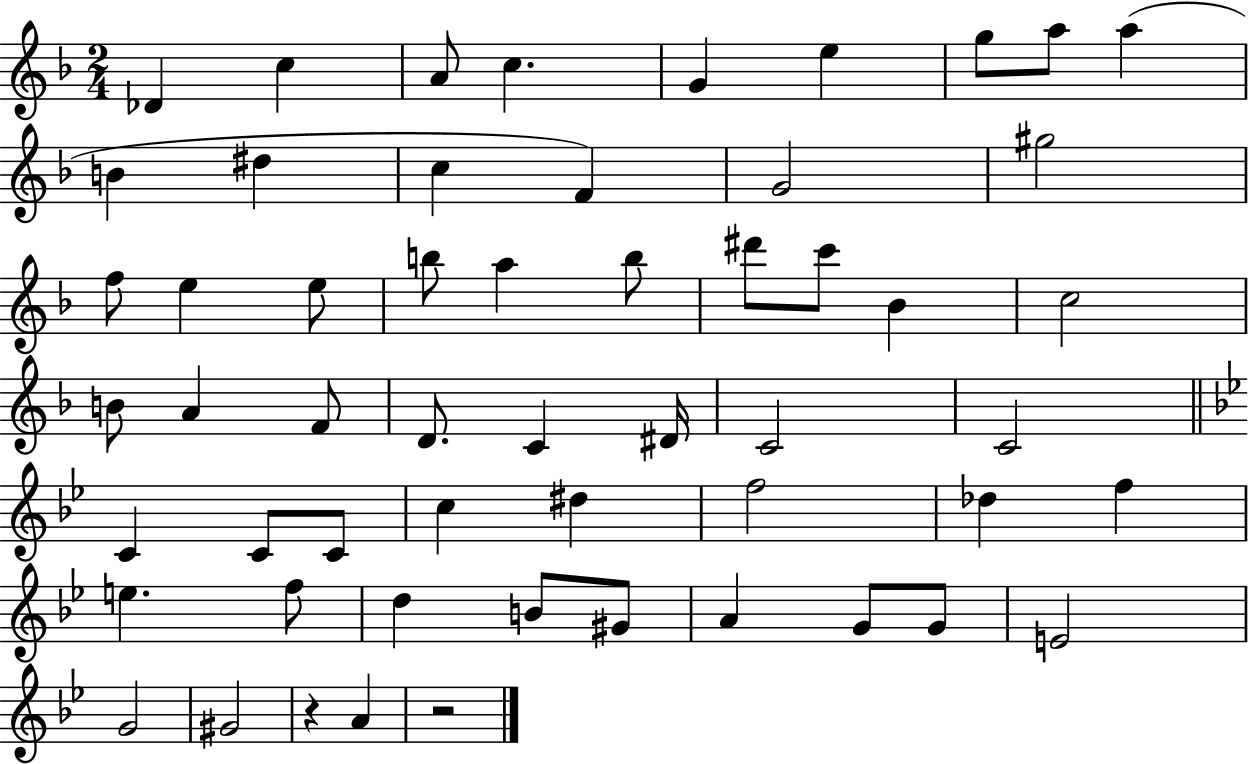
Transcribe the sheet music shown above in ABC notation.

X:1
T:
M:2/4
L:1/8
K:F
_D2 c2 | A c3 | G2 e2 | g a (a2 |
=B2 ^d2 | c2 F2) | G4 | ^g4 |
f e2 e | =b a2 =b | ^d' c' B2 | c4 |
=B A2 F | D3/2 C2 ^D/2 | C4 | C4 ||
K:Bb
C2 C C | c2 ^d2 | f4 | _d2 f2 |
=e3 f | d2 =B ^G | A2 G G | =E4 |
G4 | ^G4 | z2 A2 | z4 |]